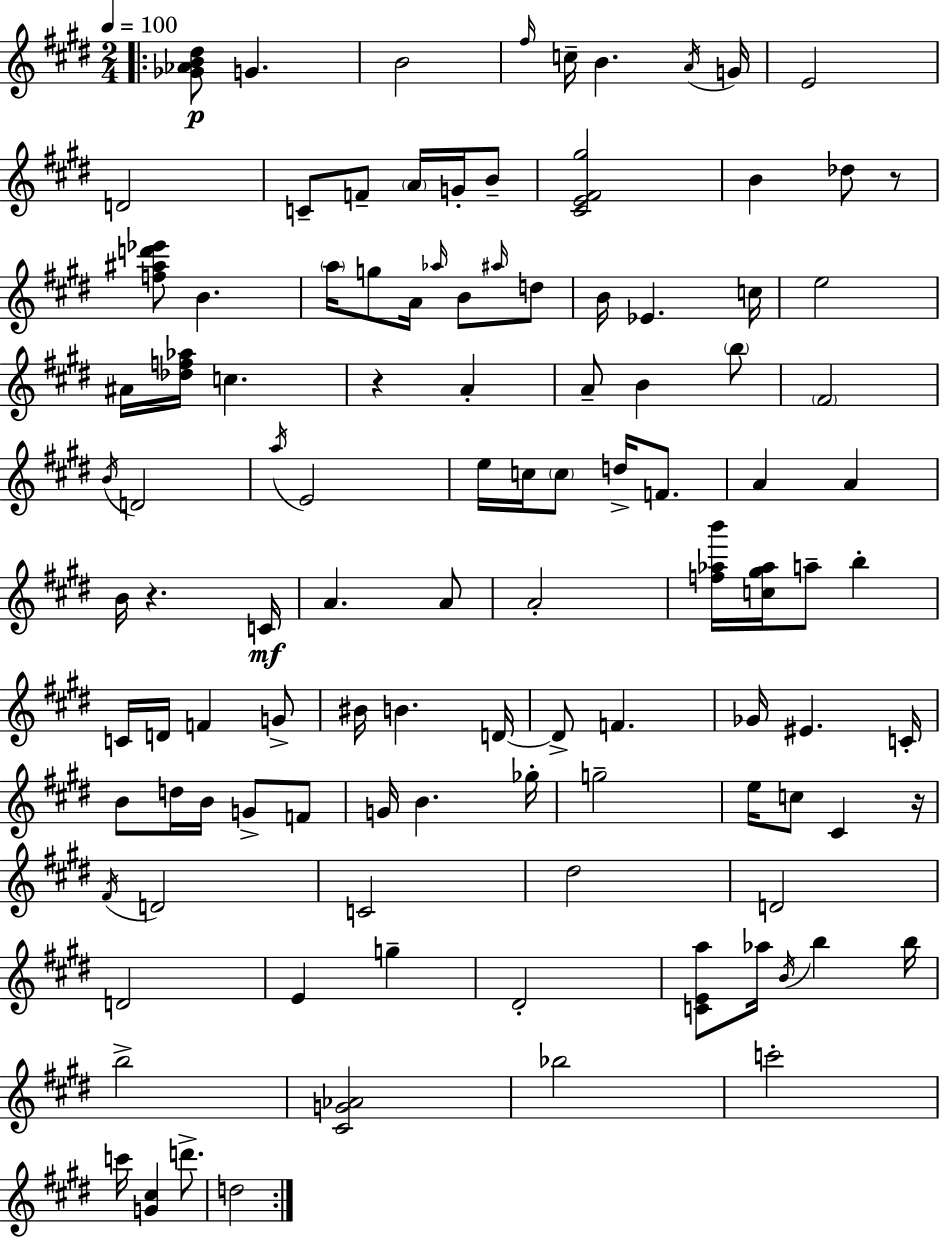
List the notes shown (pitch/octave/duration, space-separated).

[Gb4,Ab4,B4,D#5]/e G4/q. B4/h {F#5/s} C5/s B4/q. {A4/s} G4/s E4/h D4/h C4/e F4/e A4/s G4/s B4/e [C#4,E4,F#4,G#5]/h B4/q Db5/e R/e [F5,A#5,D6,Eb6]/e B4/q. A5/s G5/e A4/s {Ab5/s} B4/e {A#5/s} D5/e B4/s Eb4/q. C5/s E5/h A#4/s [Db5,F5,Ab5]/s C5/q. R/q A4/q A4/e B4/q B5/e F#4/h {B4/s} D4/h {A5/s} E4/h E5/s C5/s C5/e D5/s F4/e. A4/q A4/q B4/s R/q. C4/s A4/q. A4/e A4/h [F5,Ab5,B6]/s [C5,G#5,Ab5]/s A5/e B5/q C4/s D4/s F4/q G4/e B#4/s B4/q. D4/s D4/e F4/q. Gb4/s E#4/q. C4/s B4/e D5/s B4/s G4/e F4/e G4/s B4/q. Gb5/s G5/h E5/s C5/e C#4/q R/s {F#4/s} D4/h C4/h D#5/h D4/h D4/h E4/q G5/q D#4/h [C4,E4,A5]/e Ab5/s {B4/s} B5/q B5/s B5/h [C#4,G4,Ab4]/h Bb5/h C6/h C6/s [G4,C#5]/q D6/e. D5/h